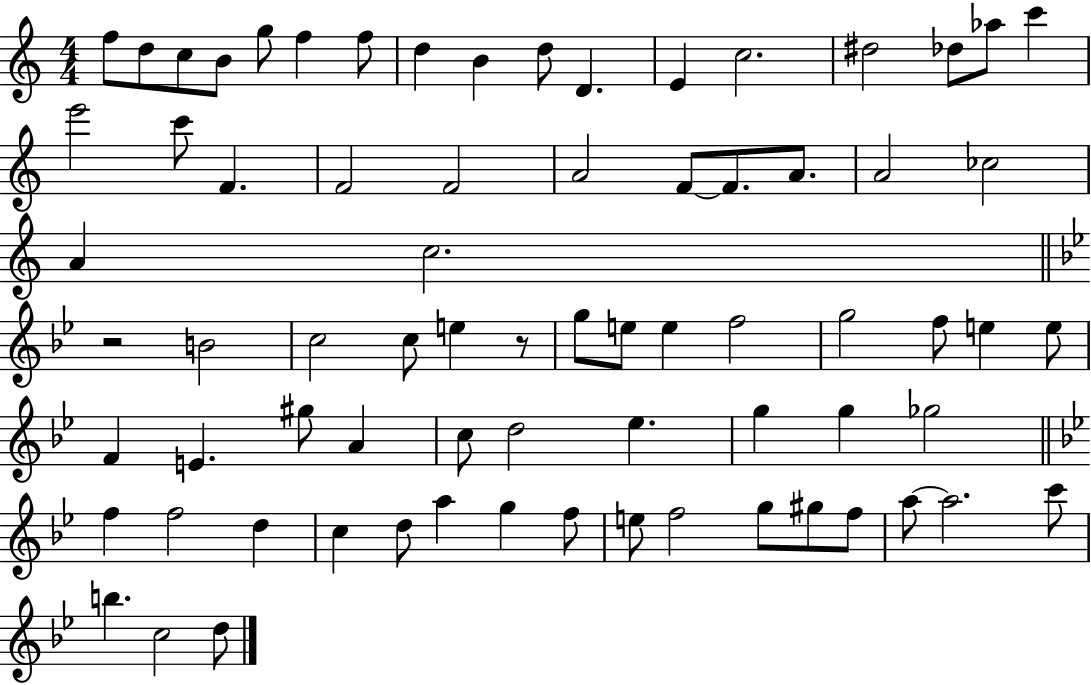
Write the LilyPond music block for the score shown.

{
  \clef treble
  \numericTimeSignature
  \time 4/4
  \key c \major
  f''8 d''8 c''8 b'8 g''8 f''4 f''8 | d''4 b'4 d''8 d'4. | e'4 c''2. | dis''2 des''8 aes''8 c'''4 | \break e'''2 c'''8 f'4. | f'2 f'2 | a'2 f'8~ f'8. a'8. | a'2 ces''2 | \break a'4 c''2. | \bar "||" \break \key bes \major r2 b'2 | c''2 c''8 e''4 r8 | g''8 e''8 e''4 f''2 | g''2 f''8 e''4 e''8 | \break f'4 e'4. gis''8 a'4 | c''8 d''2 ees''4. | g''4 g''4 ges''2 | \bar "||" \break \key bes \major f''4 f''2 d''4 | c''4 d''8 a''4 g''4 f''8 | e''8 f''2 g''8 gis''8 f''8 | a''8~ a''2. c'''8 | \break b''4. c''2 d''8 | \bar "|."
}